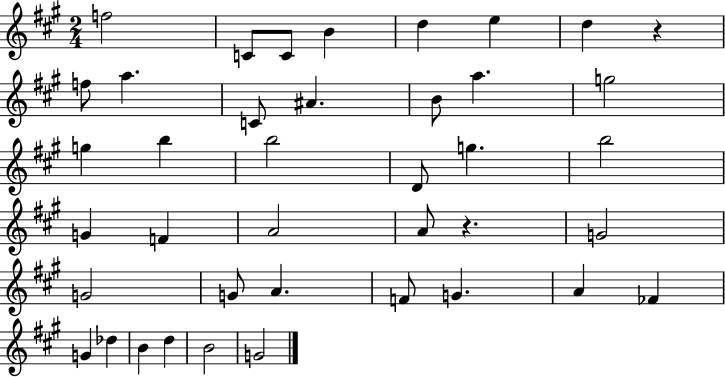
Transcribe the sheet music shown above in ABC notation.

X:1
T:
M:2/4
L:1/8
K:A
=f4 | =C =C B2 | d2 e2 | d2 z2 |
=f a3 | =C ^A3 | B a3 | =g4 |
=g2 b2 | b4 | D =g3 | b4 |
=G2 =F2 | A4 | A z3 | =G4 |
=G4 | =G A3 | =F =G3 | A2 _F2 |
=G2 _d2 | B2 d2 | B4 | =G4 |]